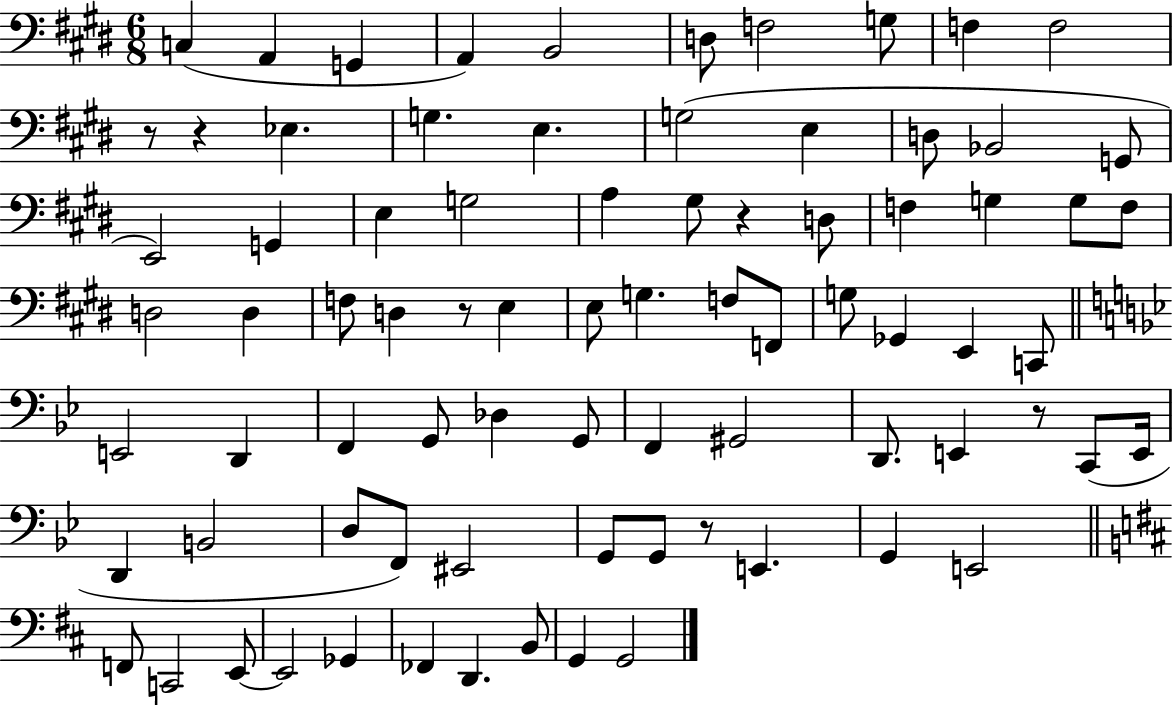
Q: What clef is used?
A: bass